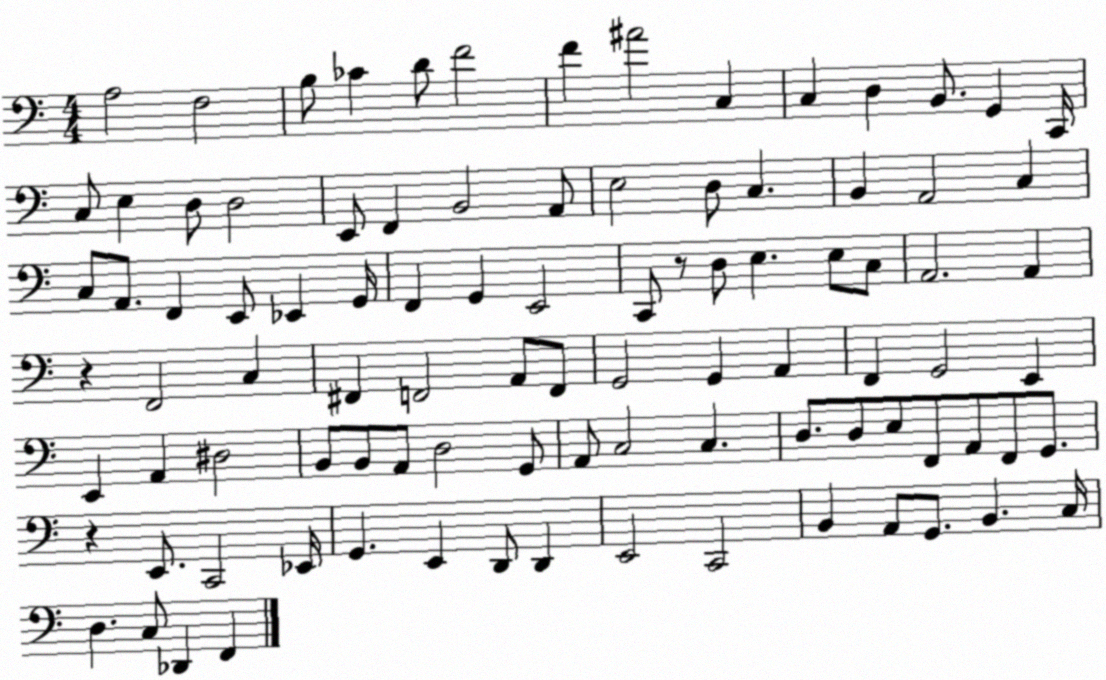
X:1
T:
M:4/4
L:1/8
K:C clef=bass
A,4 F,4 | B, _C2 D F4 | F2 ^A4 C,2 | C,2 D,2 B,,3/2 G,,2 C,,/2 |
C, E,2 D, D,4 | E,, F,,2 B,,4 A,, | E,4 D, C,3 | B,,2 A,,4 C,2 |
C, A,,3/2 F,,2 E,, _E,,2 G,,/2 | F,,2 G,,2 E,,4 | C,, z D, E,3 E, C, | A,,6 A,,2 |
z2 F,,4 C,2 | ^F,,2 =F,,4 A,, =F,, | G,,4 G,,2 A,,2 | F,,2 G,,4 E,,2 |
E,,2 A,,2 ^D,4 | B,, B,, A,, D,4 G,, | A,, C,4 C,3 | D,3/2 D, E, F,, A,, F,, G,,3/2 |
z2 E,,3/2 C,,4 _E,,/2 | G,,3 E,,2 D,, D,,2 | E,,4 C,,4 | B,,2 A,, G,,3/2 B,,3 C,/2 |
D,3 C, _D,,2 F,,2 |]